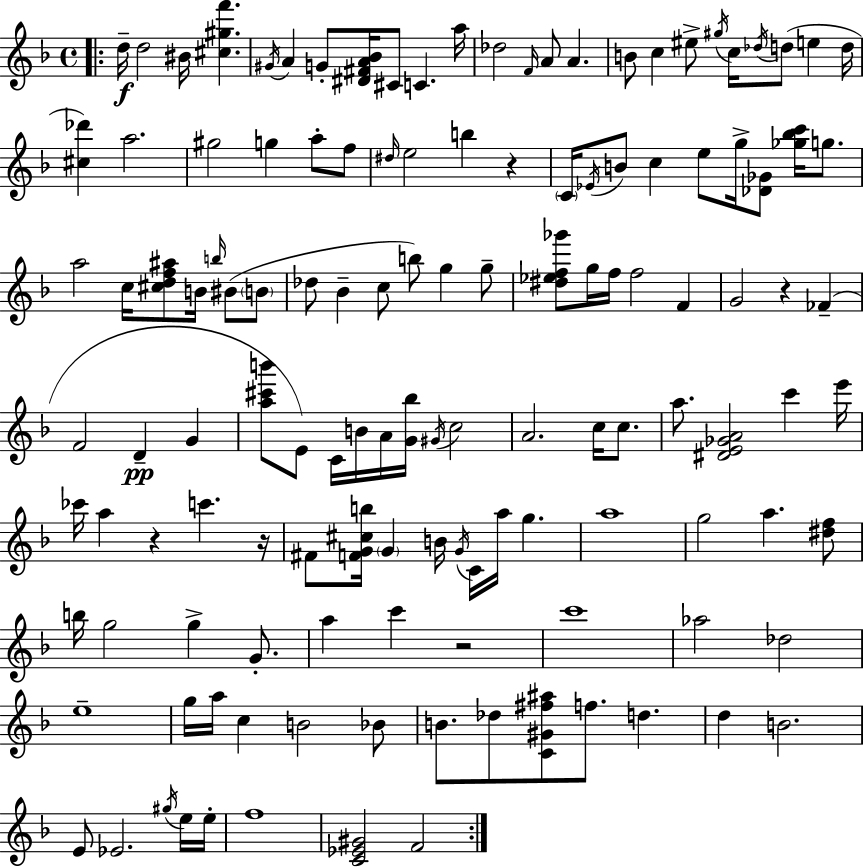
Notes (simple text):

D5/s D5/h B#4/s [C#5,G#5,F6]/q. {G#4/s} A4/q G4/e [D#4,F#4,A4,Bb4]/s C#4/e C4/q. A5/s Db5/h {F4/s} A4/e A4/q. B4/e C5/q E#5/e {G#5/s} C5/s {Db5/s} D5/e E5/q D5/s [C#5,Db6]/q A5/h. G#5/h G5/q A5/e F5/e {D#5/s} E5/h B5/q R/q C4/s {Eb4/s} B4/e C5/q E5/e G5/s [Db4,Gb4]/e [Gb5,Bb5,C6]/s G5/e. A5/h C5/s [C#5,D5,F5,A#5]/e B4/s {B5/s} B#4/e B4/e Db5/e Bb4/q C5/e B5/e G5/q G5/e [D#5,Eb5,F5,Gb6]/e G5/s F5/s F5/h F4/q G4/h R/q Fb4/q F4/h D4/q G4/q [A5,C#6,B6]/e E4/e C4/s B4/s A4/s [G4,Bb5]/s {G#4/s} C5/h A4/h. C5/s C5/e. A5/e. [D#4,E4,Gb4,A4]/h C6/q E6/s Cb6/s A5/q R/q C6/q. R/s F#4/e [F4,G4,C#5,B5]/s G4/q B4/s {G4/s} C4/s A5/s G5/q. A5/w G5/h A5/q. [D#5,F5]/e B5/s G5/h G5/q G4/e. A5/q C6/q R/h C6/w Ab5/h Db5/h E5/w G5/s A5/s C5/q B4/h Bb4/e B4/e. Db5/e [C4,G#4,F#5,A#5]/e F5/e. D5/q. D5/q B4/h. E4/e Eb4/h. {G#5/s} E5/s E5/s F5/w [C4,Eb4,G#4]/h F4/h